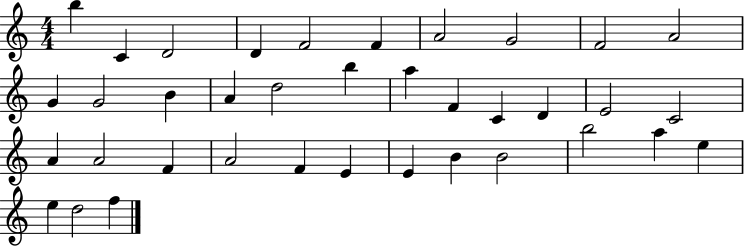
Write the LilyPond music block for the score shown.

{
  \clef treble
  \numericTimeSignature
  \time 4/4
  \key c \major
  b''4 c'4 d'2 | d'4 f'2 f'4 | a'2 g'2 | f'2 a'2 | \break g'4 g'2 b'4 | a'4 d''2 b''4 | a''4 f'4 c'4 d'4 | e'2 c'2 | \break a'4 a'2 f'4 | a'2 f'4 e'4 | e'4 b'4 b'2 | b''2 a''4 e''4 | \break e''4 d''2 f''4 | \bar "|."
}